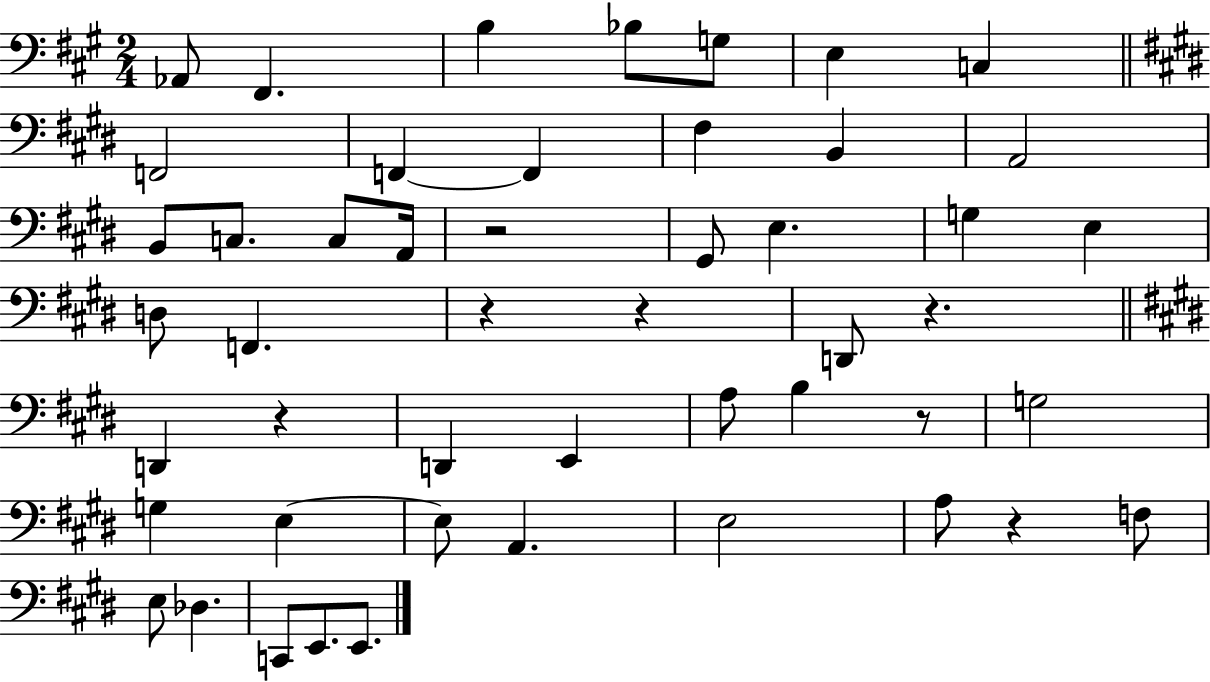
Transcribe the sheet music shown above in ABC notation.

X:1
T:
M:2/4
L:1/8
K:A clef=bass
_A,, F,,3 | B,2 _B, =G, | E,2 =C,2 ||
K:E clef=bass
=F,,4 | =F,,2- =F,,2 | F,2 B,,2 | A,,4 |
B,, =C,3/2 =C, A,,/2 | z4 | G,, E,3 | =G,2 E,2 |
=D, =F,,3 | z2 z2 | =D,, z3 ||
K:E clef=bass
=D,,2 z2 | =D,,2 E,,2 | A, B,2 z | =G,4 |
=G,2 E,2- | E, A,,3 | E,4 | A, z2 =F, |
E, _D,3 | =C,, E,,3/2 E,,3/2 |]